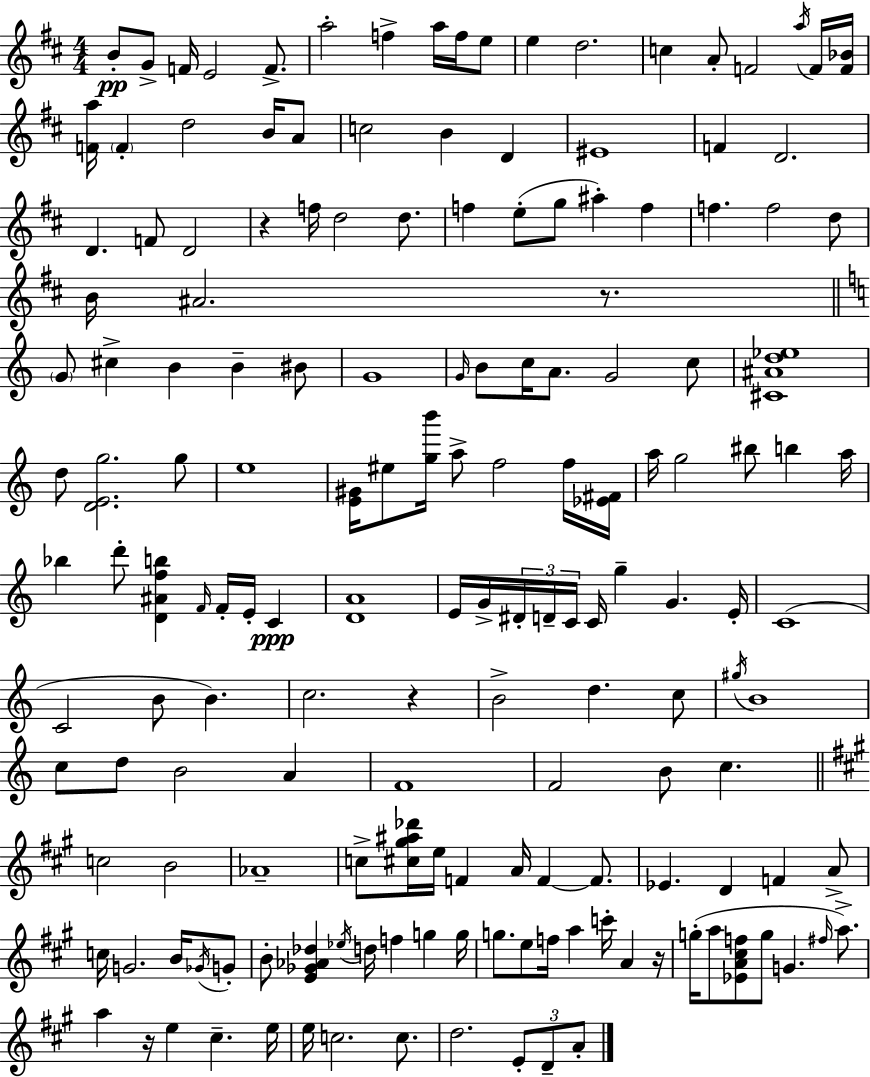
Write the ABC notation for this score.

X:1
T:
M:4/4
L:1/8
K:D
!pp!.B !accent!G =F/2 E4 !accent!=F3/2 | .a4 !accent!=f2 a/2 =f/2 e | e2 d6 | =c2 .A =F4 {/a/2} =F/2 [=F_B]/2 |
[=Fa]/2 .=F2 d4 B/2 A | =c4 B2 D2 | ^E8 | =F2 D6 |
D3 =F D4 | z2 =f/2 d4 d3/2 | =f2 (.e g .^a2) =f2 | =f3 =f4 d |
B/2 ^A6 z3/2 ||
K:Am
G !accent!^c2 B2 !tenuto!B2 ^B | G8 | {G/2} B c/2 A3/2 G4 c | [^C^Ad_e]8 |
d [DEg]6 g | e8 | [E^G]/2 ^e [=gb']/2 !accent!a f4 f/2 [_E^F]/2 | a/2 g4 ^b =b2 a/2 |
_b2 .d' [D^Af=b]2 {F/2} .F/2 .E/2 !ppp!C2 | [DA]8 | E/2 !accent!G/2 (3.^D/2 !tenuto!=D/2 C/2 C/2 !tenuto!g2 G3 .E/2 | (C8 |
C4 B B3) | c6 z2 | !accent!B4 d3 c | {/^g/2} B8 |
c d B4 A2 | F8 | F4 B c3 ||
K:A
=c4 B4 | !tenuto!_A8 | !accent!=c [^cg^a_d']/2 e/2 =F2 =A/2 =F2- =F3/2 | _E3 D2 =F2 !accent!A |
=c/2 =G6 B/2 {/_G/2} .=G | .B [E_G_A_d]2 {/_e/2} =d/2 =f2 =g2 =g/2 | =g3/2 e =f/2 a2 .=c'/2 A2 z/2 | (.=g/2 a [_EAc=f] =g =G3 {^f/2} !accent!a3/2) |
a2 z/2 e2 !tenuto!c3 e/2 | e/2 =c6 =c3/2 | d6 (3.E !tenuto!D .A |]